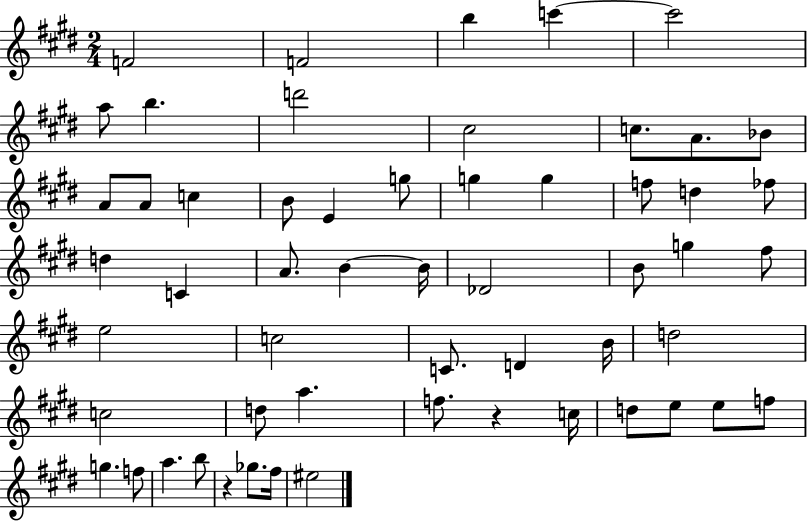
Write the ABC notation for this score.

X:1
T:
M:2/4
L:1/8
K:E
=F4 | =F4 | b2 =c'2- | =c'4 |
a b3 | =d'4 | c4 | =c3/2 A3/2 _B |
A A =c2 | B E2 =g | =g2 =g2 | =f =d2 _f |
=d2 =C2 | A3/2 B2- B/2 | _D4 | B =g2 f |
e4 | =c4 | =C3/2 =D2 B/2 | =d4 |
=c4 | =d a3 | =f3/2 z2 =c/2 | =d e e =f |
=g3 =f | a3 b | z2 _g3/2 f/2 | ^e4 |]